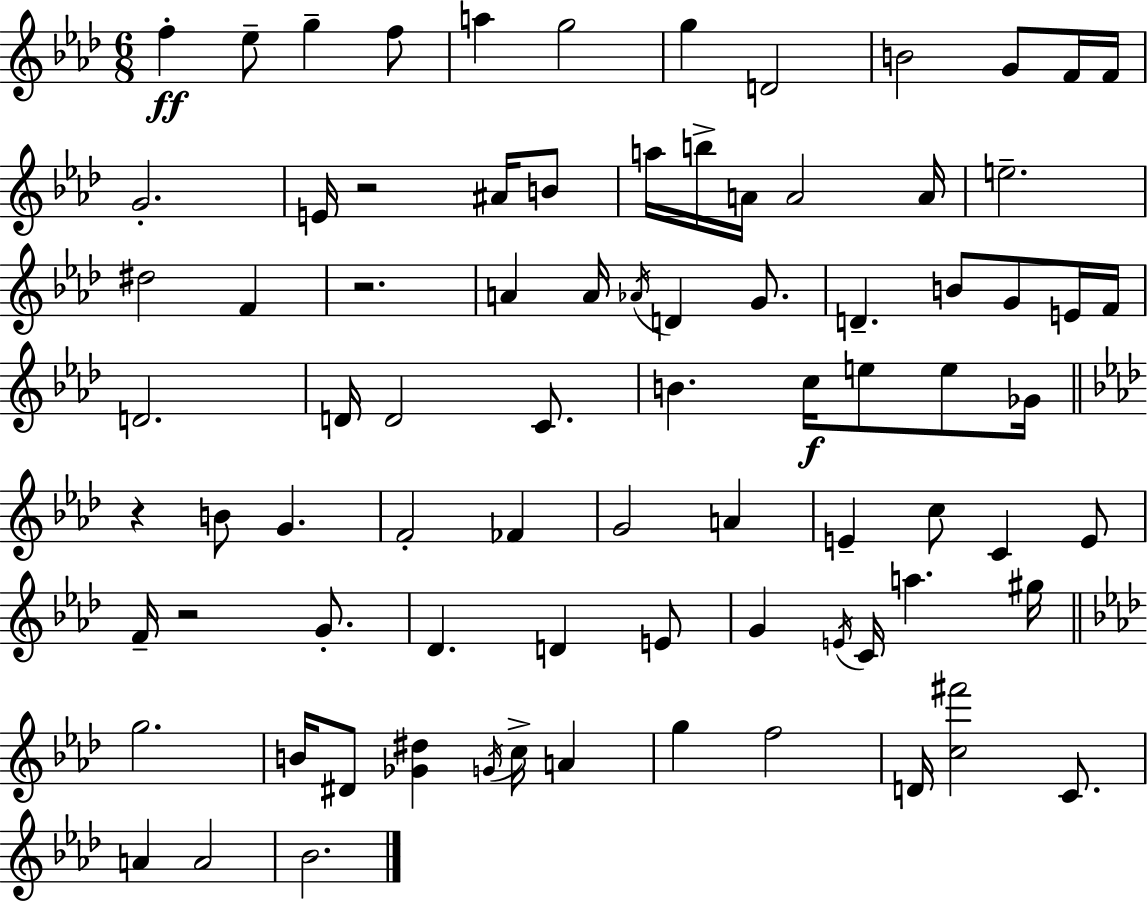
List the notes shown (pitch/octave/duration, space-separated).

F5/q Eb5/e G5/q F5/e A5/q G5/h G5/q D4/h B4/h G4/e F4/s F4/s G4/h. E4/s R/h A#4/s B4/e A5/s B5/s A4/s A4/h A4/s E5/h. D#5/h F4/q R/h. A4/q A4/s {Ab4/s} D4/q G4/e. D4/q. B4/e G4/e E4/s F4/s D4/h. D4/s D4/h C4/e. B4/q. C5/s E5/e E5/e Gb4/s R/q B4/e G4/q. F4/h Fb4/q G4/h A4/q E4/q C5/e C4/q E4/e F4/s R/h G4/e. Db4/q. D4/q E4/e G4/q {E4/s} C4/s A5/q. G#5/s G5/h. B4/s D#4/e [Gb4,D#5]/q {G4/s} C5/s A4/q G5/q F5/h D4/s [C5,F#6]/h C4/e. A4/q A4/h Bb4/h.